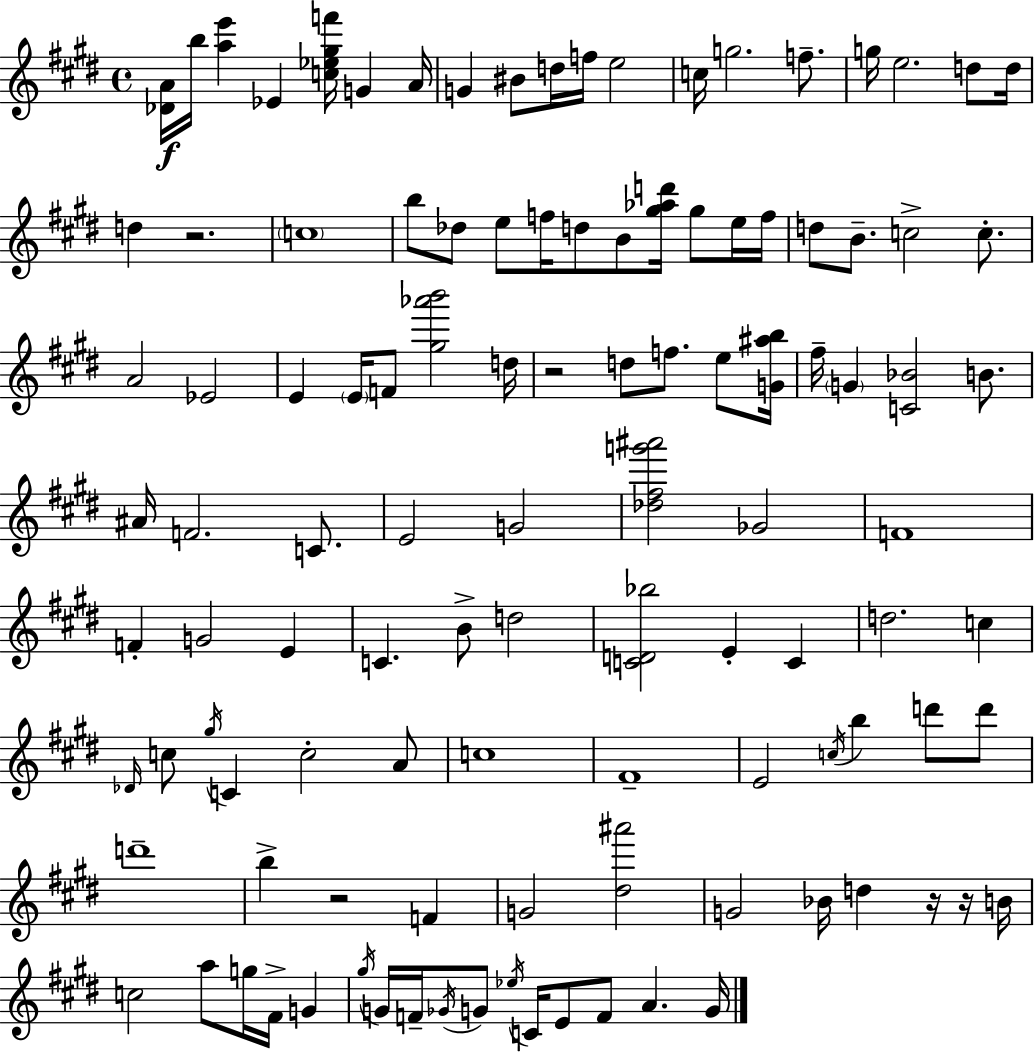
{
  \clef treble
  \time 4/4
  \defaultTimeSignature
  \key e \major
  <des' a'>16\f b''16 <a'' e'''>4 ees'4 <c'' ees'' gis'' f'''>16 g'4 a'16 | g'4 bis'8 d''16 f''16 e''2 | c''16 g''2. f''8.-- | g''16 e''2. d''8 d''16 | \break d''4 r2. | \parenthesize c''1 | b''8 des''8 e''8 f''16 d''8 b'8 <gis'' aes'' d'''>16 gis''8 e''16 f''16 | d''8 b'8.-- c''2-> c''8.-. | \break a'2 ees'2 | e'4 \parenthesize e'16 f'8 <gis'' aes''' b'''>2 d''16 | r2 d''8 f''8. e''8 <g' ais'' b''>16 | fis''16-- \parenthesize g'4 <c' bes'>2 b'8. | \break ais'16 f'2. c'8. | e'2 g'2 | <des'' fis'' g''' ais'''>2 ges'2 | f'1 | \break f'4-. g'2 e'4 | c'4. b'8-> d''2 | <c' d' bes''>2 e'4-. c'4 | d''2. c''4 | \break \grace { des'16 } c''8 \acciaccatura { gis''16 } c'4 c''2-. a'8 | c''1 | fis'1-- | e'2 \acciaccatura { c''16 } b''4 d'''8 d'''8 | \break d'''1-- | b''4-> r2 f'4 | g'2 <dis'' ais'''>2 | g'2 bes'16 d''4 r16 r16 b'16 | \break c''2 a''8 g''16 fis'16-> g'4 | \acciaccatura { gis''16 } g'16 f'16-- \acciaccatura { ges'16 } g'8 \acciaccatura { ees''16 } c'16 e'8 f'8 a'4. g'16 | \bar "|."
}